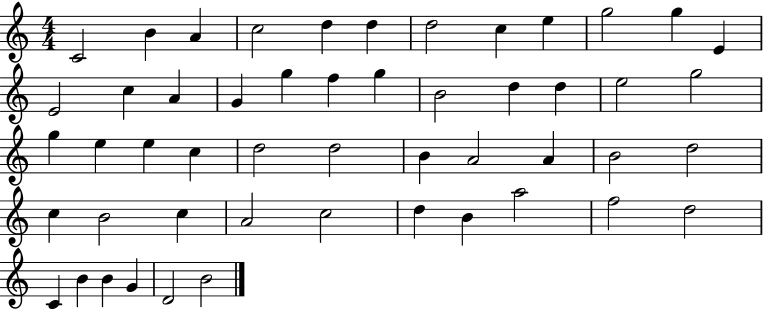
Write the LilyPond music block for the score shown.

{
  \clef treble
  \numericTimeSignature
  \time 4/4
  \key c \major
  c'2 b'4 a'4 | c''2 d''4 d''4 | d''2 c''4 e''4 | g''2 g''4 e'4 | \break e'2 c''4 a'4 | g'4 g''4 f''4 g''4 | b'2 d''4 d''4 | e''2 g''2 | \break g''4 e''4 e''4 c''4 | d''2 d''2 | b'4 a'2 a'4 | b'2 d''2 | \break c''4 b'2 c''4 | a'2 c''2 | d''4 b'4 a''2 | f''2 d''2 | \break c'4 b'4 b'4 g'4 | d'2 b'2 | \bar "|."
}